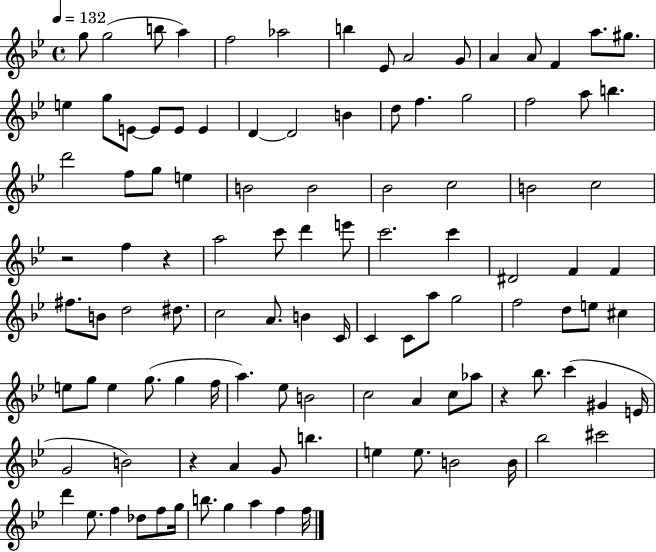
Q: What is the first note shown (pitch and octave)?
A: G5